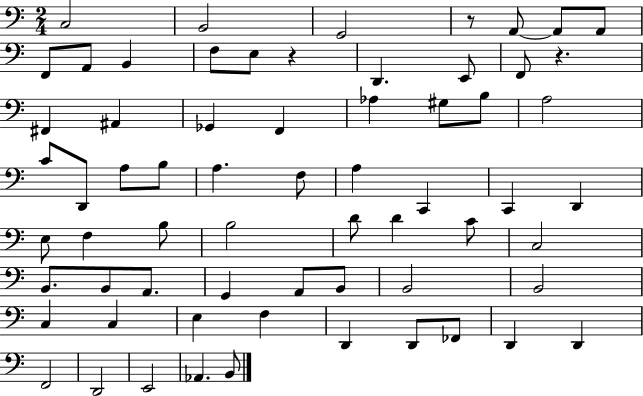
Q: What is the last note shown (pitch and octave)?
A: B2